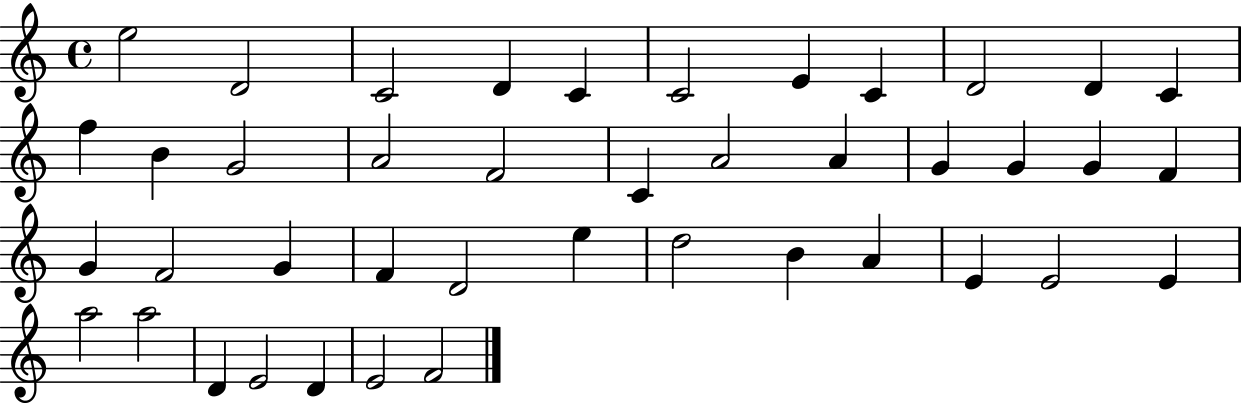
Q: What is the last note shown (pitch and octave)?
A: F4